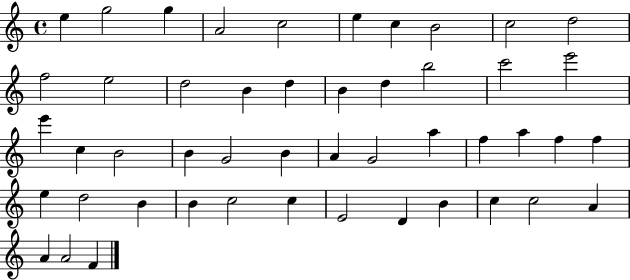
{
  \clef treble
  \time 4/4
  \defaultTimeSignature
  \key c \major
  e''4 g''2 g''4 | a'2 c''2 | e''4 c''4 b'2 | c''2 d''2 | \break f''2 e''2 | d''2 b'4 d''4 | b'4 d''4 b''2 | c'''2 e'''2 | \break e'''4 c''4 b'2 | b'4 g'2 b'4 | a'4 g'2 a''4 | f''4 a''4 f''4 f''4 | \break e''4 d''2 b'4 | b'4 c''2 c''4 | e'2 d'4 b'4 | c''4 c''2 a'4 | \break a'4 a'2 f'4 | \bar "|."
}